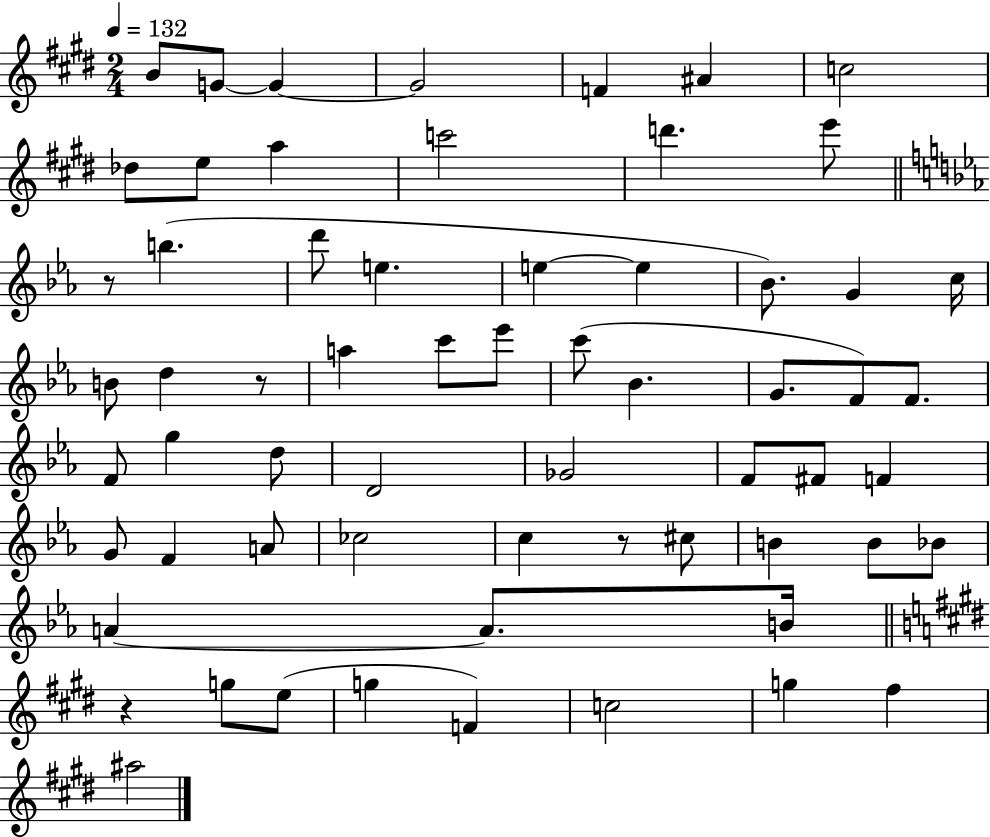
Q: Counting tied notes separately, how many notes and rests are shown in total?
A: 63